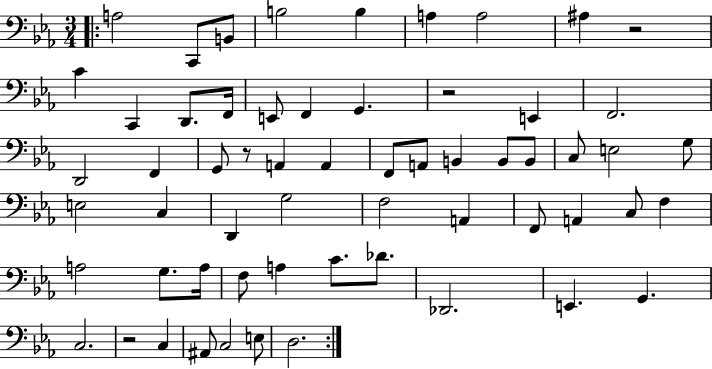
X:1
T:
M:3/4
L:1/8
K:Eb clef=bass
|: =A,4 C,, =B,, | =B,4 =B,2 | =A,2 =A,4 | ^A,2 z4 |
C2 C,,2 D,,3/2 F,,/2 | =E,, F,,2 G,,3 | z4 =E,,2 | F,,6 |
D,,4 F,,2 | G,, z =A,,2 =A,,2 | F,, =A,, =B,,2 =B,, =B,, | C, =E,4 G, |
=E,4 C,2 | D,,2 G,4 | F,4 =A,,2 | F,, =A,,2 C, F,2 |
=A,4 G,3/2 =A,/2 | F, =A,2 C3/2 _D3/2 | _D,,6 | =E,,3 G,,3 |
C,6 | z4 C,2 | ^A,, C,4 =E, | D,6 :|